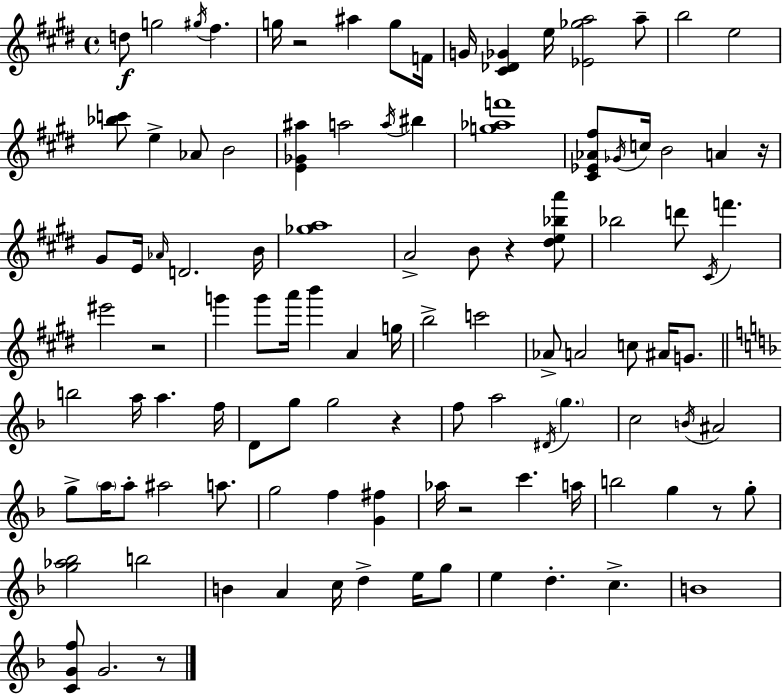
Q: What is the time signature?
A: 4/4